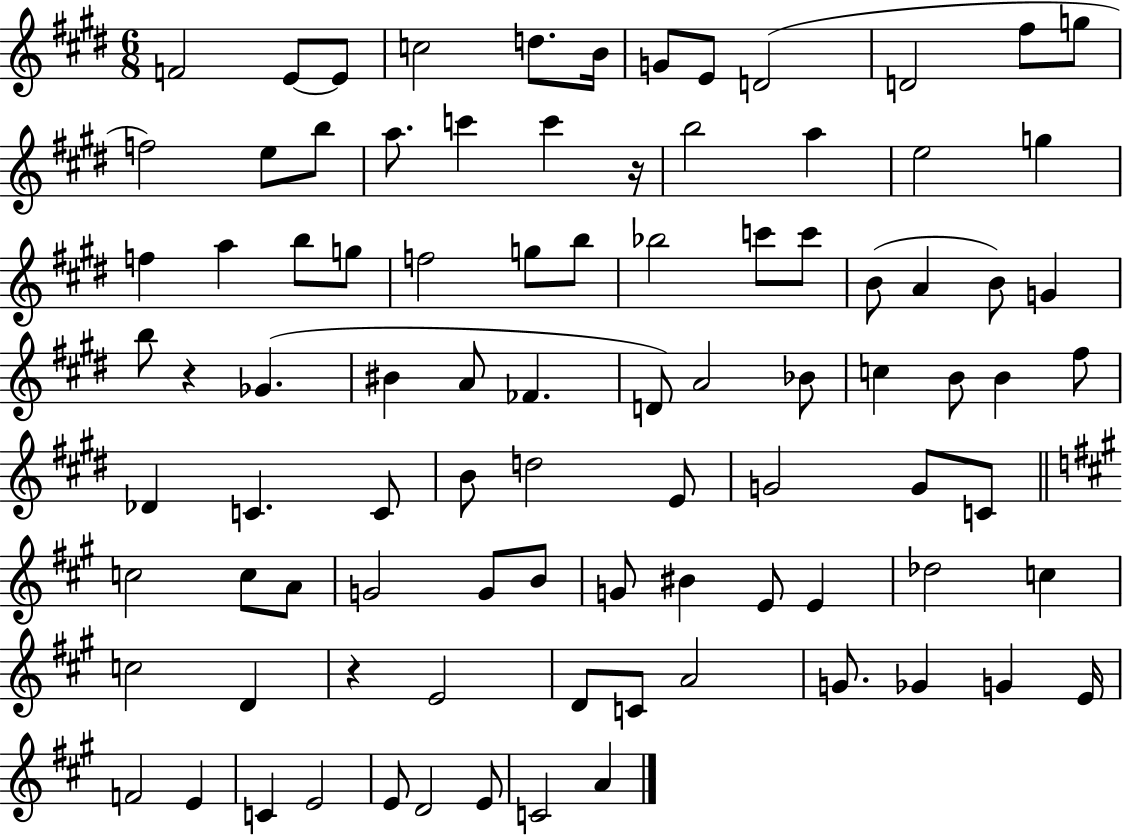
F4/h E4/e E4/e C5/h D5/e. B4/s G4/e E4/e D4/h D4/h F#5/e G5/e F5/h E5/e B5/e A5/e. C6/q C6/q R/s B5/h A5/q E5/h G5/q F5/q A5/q B5/e G5/e F5/h G5/e B5/e Bb5/h C6/e C6/e B4/e A4/q B4/e G4/q B5/e R/q Gb4/q. B#4/q A4/e Fb4/q. D4/e A4/h Bb4/e C5/q B4/e B4/q F#5/e Db4/q C4/q. C4/e B4/e D5/h E4/e G4/h G4/e C4/e C5/h C5/e A4/e G4/h G4/e B4/e G4/e B#4/q E4/e E4/q Db5/h C5/q C5/h D4/q R/q E4/h D4/e C4/e A4/h G4/e. Gb4/q G4/q E4/s F4/h E4/q C4/q E4/h E4/e D4/h E4/e C4/h A4/q